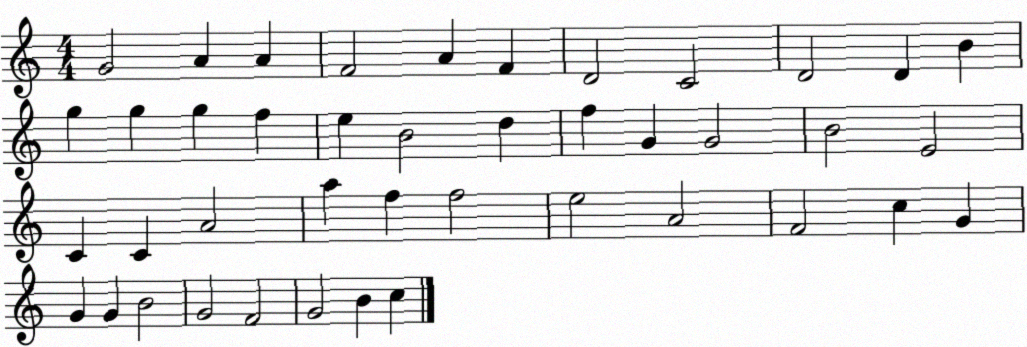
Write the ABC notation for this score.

X:1
T:
M:4/4
L:1/8
K:C
G4 A2 A2 | F4 A2 F2 | D4 C4 | D4 D2 B2 |
g2 g2 g2 f2 | e2 B4 d2 | f2 G2 G4 | B4 E4 |
C2 C2 A4 | a2 f2 f4 | e4 A4 | F4 c2 G2 |
G2 G2 B4 | G4 F4 | G4 B2 c2 |]